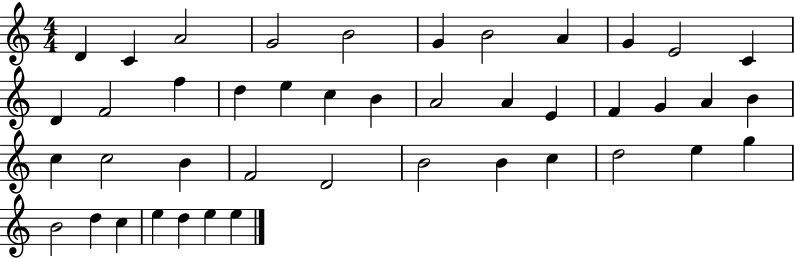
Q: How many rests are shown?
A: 0